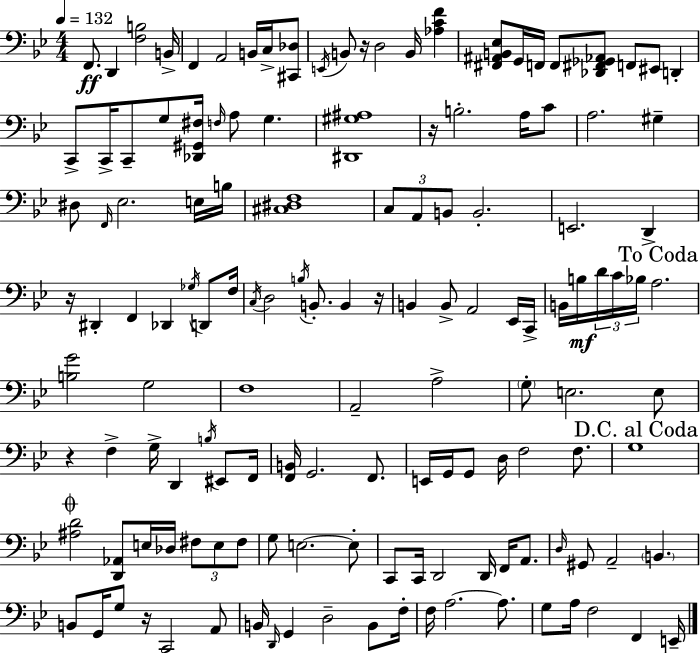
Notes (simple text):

F2/e. D2/q [F3,B3]/h B2/s F2/q A2/h B2/s C3/s [C#2,Db3]/e {E2/s} B2/e R/s D3/h B2/s [Ab3,C4,F4]/q [F#2,A#2,B2,Eb3]/e G2/s F2/s F2/e [Db2,F#2,Gb2,Ab2]/e F2/e E#2/e D2/q C2/e C2/s C2/e G3/e [Db2,G#2,F#3]/s {F3/s} A3/e G3/q. [D#2,G#3,A#3]/w R/s B3/h. A3/s C4/e A3/h. G#3/q D#3/e {F2/s} Eb3/h. E3/s B3/s [C#3,D#3,F3]/w 3(C3/e A2/e B2/e) B2/h. E2/h. D2/q R/s D#2/q F2/q Db2/q {Gb3/s} D2/e F3/s {C3/s} D3/h {B3/s} B2/e. B2/q R/s B2/q B2/e A2/h Eb2/s C2/s B2/s B3/s 3(D4/s C4/s Bb3/s) A3/h. [B3,G4]/h G3/h F3/w A2/h A3/h G3/e E3/h. E3/e R/q F3/q G3/s D2/q {B3/s} E#2/e F2/s [F2,B2]/s G2/h. F2/e. E2/s G2/s G2/e D3/s F3/h F3/e. G3/w [A#3,D4]/h [D2,Ab2]/e E3/s Db3/s 3(F#3/e E3/e F#3/e) G3/e E3/h. E3/e C2/e C2/s D2/h D2/s F2/s A2/e. {D3/s} G#2/e A2/h B2/q. B2/e G2/s G3/e R/s C2/h A2/e B2/s {D2/s} G2/q D3/h B2/e F3/s F3/s A3/h. A3/e. G3/e A3/s F3/h F2/q E2/s